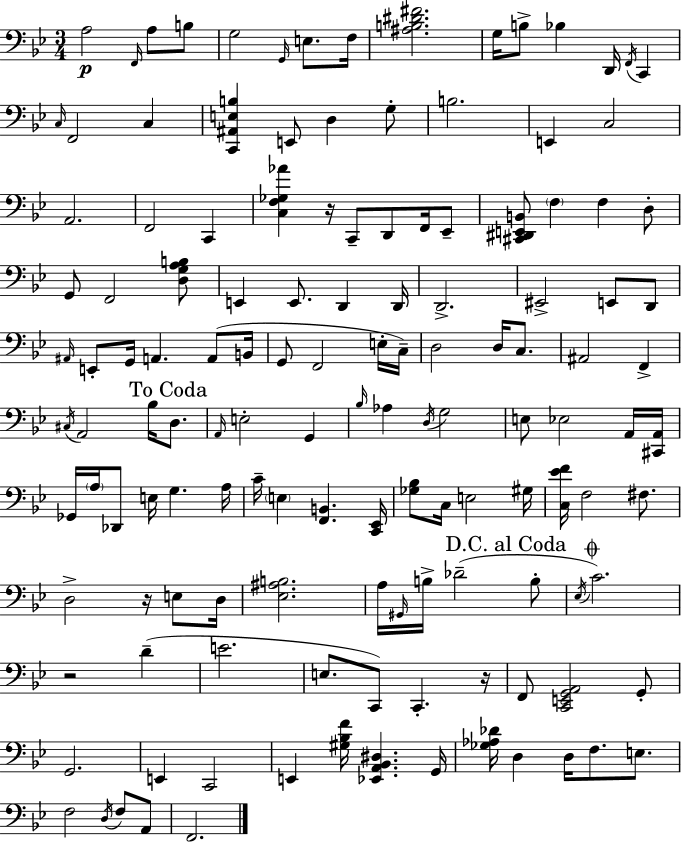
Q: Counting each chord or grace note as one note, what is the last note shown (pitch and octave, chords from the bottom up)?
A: F2